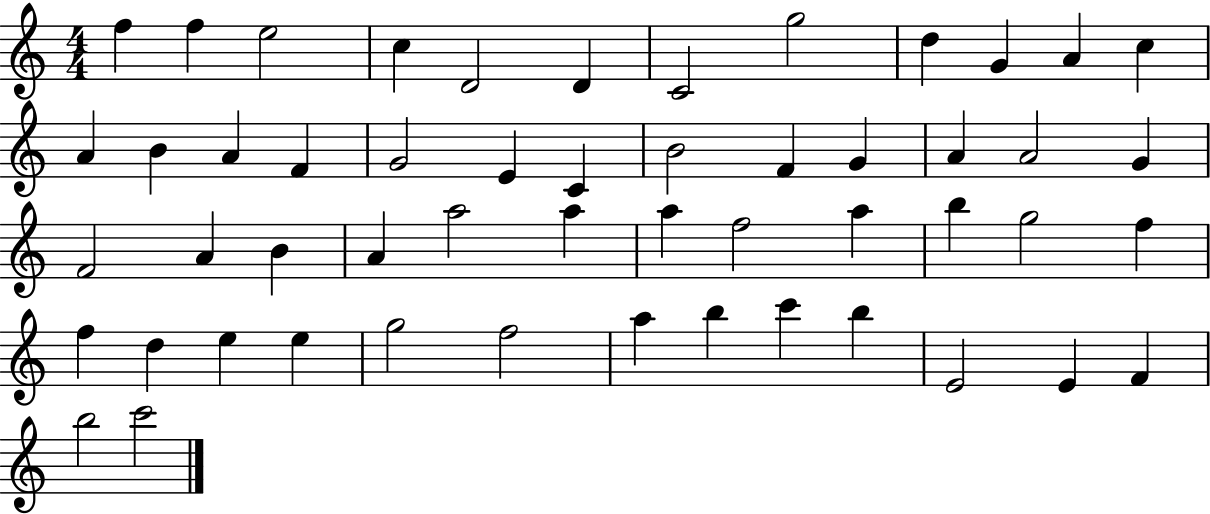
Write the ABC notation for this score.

X:1
T:
M:4/4
L:1/8
K:C
f2 f2 e4 | c2 D4 D2 | C4 g4 | d2 G2 A2 c2 |
A2 B2 A2 F2 | G4 E2 C2 | B4 F2 G2 | A2 A4 G2 |
F4 A2 B2 | A2 a4 a2 | a2 f4 a2 | b2 g4 f2 |
f2 d2 e2 e2 | g4 f4 | a2 b2 c'2 b2 | E4 E2 F2 |
b4 c'4 |]